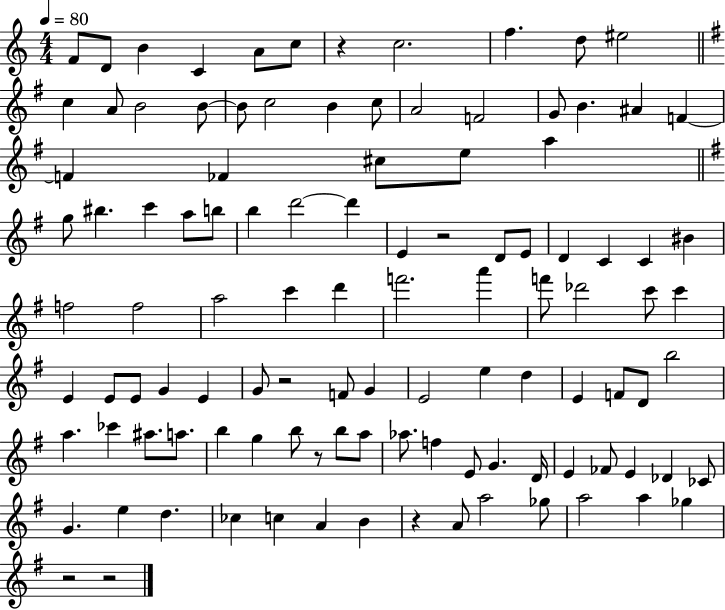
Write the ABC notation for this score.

X:1
T:
M:4/4
L:1/8
Q:1/4=80
K:C
F D B2 C2 A c | z2 c6 | f3 d ^e4 ||
K:G
c2 A B4 B- | B c4 B2 c | A4 =F4 | G B3 ^A2 =F2- |
=F2 _F2 ^c e a2 ||
K:G
g ^b3 c'2 a =b | b2 d'4- d'2 | E2 z4 D E | D2 C2 C2 ^B2 |
=f4 =f4 | a4 c'2 d'2 | =f'6 a'2 | =f' _d'4 c' c'2 |
E2 E E G2 E2 | G z4 =F G2 | E4 e2 d2 | E2 =F D b4 |
a3 _c'2 ^a3/2 =a3/2 | b2 g2 b z b a | _a3/2 =f2 E G3 D/2 | E2 _F E2 _D2 _C |
G3 e2 d3 | _c2 =c2 A2 B2 | z2 A a4 _g | a4 a2 _g2 |
z4 z4 |]